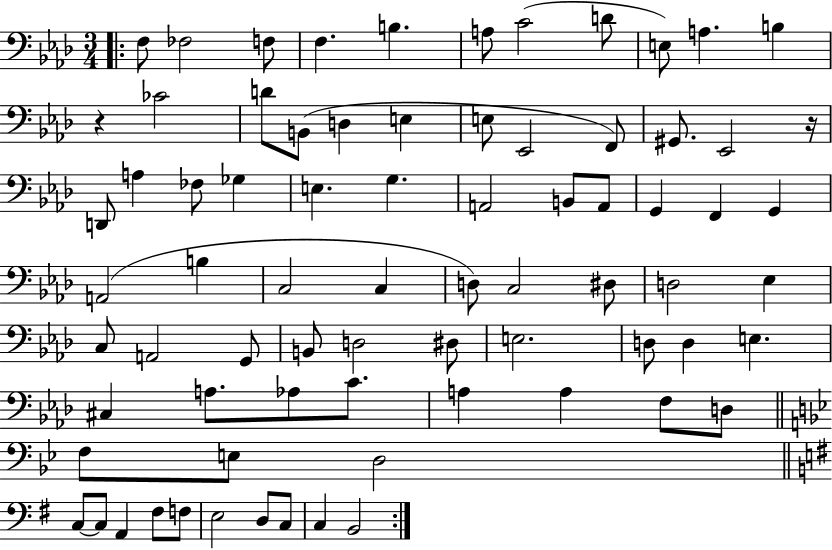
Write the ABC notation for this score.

X:1
T:
M:3/4
L:1/8
K:Ab clef=bass
|: F, _F,4 =F, | F,3 =B,3 | =A, (C4 =D | =E,) =A,3 =B,2 |
z2 _C4 | =D (=B,, =D,2 =E,2 | =E, _E,,4 F,,) | ^G,,3/2 E,,4 z/2 |
=D,, =A,2 _F, _G,2 | =E,3 G,3 | =A,,4 =B,, =A,, | G,,2 F,,2 G,,2 |
(=A,,4 =B,2 | C,4 C,2 | =D,) C,4 ^D, | =D,4 E,2 |
C, =A,,4 G,, | =B,, =D,4 ^D, | =E,6 | =D, =D,2 =E,3 |
^C,2 =A,3/2 _A, =C3/2 | =A,2 =A,2 F, =D, ||
K:Bb clef=bass
F, =E, D,4 ||
K:G clef=bass
C,- C, A,,2 F, =F, | E,4 D, C, | C,2 B,,4 :|